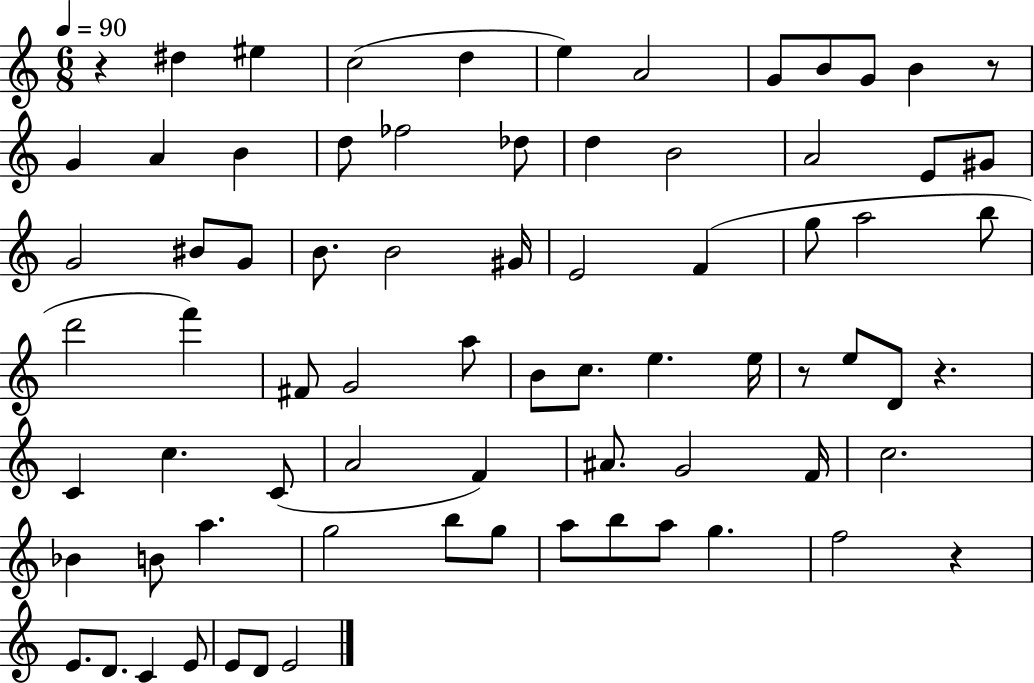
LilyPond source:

{
  \clef treble
  \numericTimeSignature
  \time 6/8
  \key c \major
  \tempo 4 = 90
  r4 dis''4 eis''4 | c''2( d''4 | e''4) a'2 | g'8 b'8 g'8 b'4 r8 | \break g'4 a'4 b'4 | d''8 fes''2 des''8 | d''4 b'2 | a'2 e'8 gis'8 | \break g'2 bis'8 g'8 | b'8. b'2 gis'16 | e'2 f'4( | g''8 a''2 b''8 | \break d'''2 f'''4) | fis'8 g'2 a''8 | b'8 c''8. e''4. e''16 | r8 e''8 d'8 r4. | \break c'4 c''4. c'8( | a'2 f'4) | ais'8. g'2 f'16 | c''2. | \break bes'4 b'8 a''4. | g''2 b''8 g''8 | a''8 b''8 a''8 g''4. | f''2 r4 | \break e'8. d'8. c'4 e'8 | e'8 d'8 e'2 | \bar "|."
}